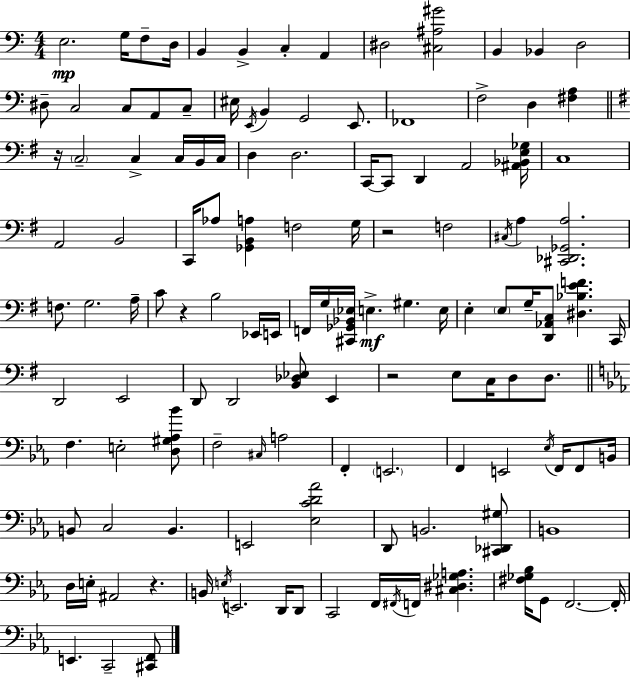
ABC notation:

X:1
T:
M:4/4
L:1/8
K:C clef=bass
!mp!E,6 G,/2 !tenuto!F, D,/2 | B,,2 !accent!B,,2 .C,2 A,,2 | ^D,4 [^C,^A,^G]4 | B,,2 _B,,2 D,4 |
!tenuto!^D, C,4 C, A,, !tenuto!C, | ^E,/2 {/=E,,/2} B,,2 G,,4 =E,,3/2 | _F,,8 | !accent!F,4 D,2 [^F,A,]2 ||
K:Em clef=bass
z/2 !tenuto!C,4 !accent!C,2 C,/2 B,,/2 C,/2 | D,2 D,6 | C,,/2- C,, D,,2 A,,4 [^A,,_B,,E,_G,]/2 | C,8 |
A,,4 B,,4 | C,,/2 _A, [_G,,B,,=A,]2 =F,4 =G,/2 | z4 =F,4 | {/^C,/2} A,2 [^C,,_D,,_G,,A,]6 |
=F,3/2 G,6 !tenuto!A,/2 | C z2 B,4 _E,,/2 =E,,/2 | =F,,/2 G,/2 [^C,,_G,,_B,,_E,]/2 !mf!!accent!=E,3 ^G,3 =E,/2 | .E,2 E, !tenuto!G,/2 [D,,_A,,C,] [^D,_B,E=F]3 C,,/2 |
D,,4 E,,4 | D,, D,,4 [B,,_D,_E,] =E,,2 | z4 E, C,/2 D, D,3/2 ||
K:Eb clef=bass
F,3 .=E,4 [D,^G,A,B] | !tenuto!F,4 {^C,/2} =A,4 | .F,,2 =E,,6 | F,,2 =E,,4 {/_E,/2} F,,/2 F,, =B,,/2 |
=B,, C,4 =B,,3 | =E,,4 [_E,CDA]4 | D,, =B,,6 [^C,,_D,,^G,] | =B,,8 |
D,/2 .=E,/2 ^A,,4 z3 | =B,,/2 {/=E,/2} =E,,6 D,,/2 D,, | C,,4 F,,/2 {/^F,,/2} =F,,/2 [^C,^D,_G,=A,]3 | [^F,_G,B,]/2 =G,, =F,,6- .=F,,/2 |
=E,,3 !tenuto!C,,4 [^C,,F,,] |]